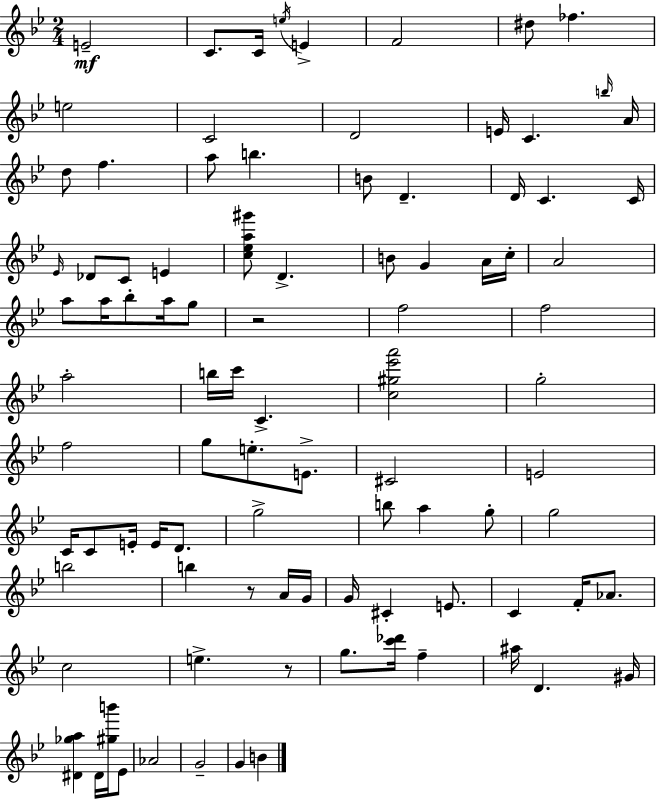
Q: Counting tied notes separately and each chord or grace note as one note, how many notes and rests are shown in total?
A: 93